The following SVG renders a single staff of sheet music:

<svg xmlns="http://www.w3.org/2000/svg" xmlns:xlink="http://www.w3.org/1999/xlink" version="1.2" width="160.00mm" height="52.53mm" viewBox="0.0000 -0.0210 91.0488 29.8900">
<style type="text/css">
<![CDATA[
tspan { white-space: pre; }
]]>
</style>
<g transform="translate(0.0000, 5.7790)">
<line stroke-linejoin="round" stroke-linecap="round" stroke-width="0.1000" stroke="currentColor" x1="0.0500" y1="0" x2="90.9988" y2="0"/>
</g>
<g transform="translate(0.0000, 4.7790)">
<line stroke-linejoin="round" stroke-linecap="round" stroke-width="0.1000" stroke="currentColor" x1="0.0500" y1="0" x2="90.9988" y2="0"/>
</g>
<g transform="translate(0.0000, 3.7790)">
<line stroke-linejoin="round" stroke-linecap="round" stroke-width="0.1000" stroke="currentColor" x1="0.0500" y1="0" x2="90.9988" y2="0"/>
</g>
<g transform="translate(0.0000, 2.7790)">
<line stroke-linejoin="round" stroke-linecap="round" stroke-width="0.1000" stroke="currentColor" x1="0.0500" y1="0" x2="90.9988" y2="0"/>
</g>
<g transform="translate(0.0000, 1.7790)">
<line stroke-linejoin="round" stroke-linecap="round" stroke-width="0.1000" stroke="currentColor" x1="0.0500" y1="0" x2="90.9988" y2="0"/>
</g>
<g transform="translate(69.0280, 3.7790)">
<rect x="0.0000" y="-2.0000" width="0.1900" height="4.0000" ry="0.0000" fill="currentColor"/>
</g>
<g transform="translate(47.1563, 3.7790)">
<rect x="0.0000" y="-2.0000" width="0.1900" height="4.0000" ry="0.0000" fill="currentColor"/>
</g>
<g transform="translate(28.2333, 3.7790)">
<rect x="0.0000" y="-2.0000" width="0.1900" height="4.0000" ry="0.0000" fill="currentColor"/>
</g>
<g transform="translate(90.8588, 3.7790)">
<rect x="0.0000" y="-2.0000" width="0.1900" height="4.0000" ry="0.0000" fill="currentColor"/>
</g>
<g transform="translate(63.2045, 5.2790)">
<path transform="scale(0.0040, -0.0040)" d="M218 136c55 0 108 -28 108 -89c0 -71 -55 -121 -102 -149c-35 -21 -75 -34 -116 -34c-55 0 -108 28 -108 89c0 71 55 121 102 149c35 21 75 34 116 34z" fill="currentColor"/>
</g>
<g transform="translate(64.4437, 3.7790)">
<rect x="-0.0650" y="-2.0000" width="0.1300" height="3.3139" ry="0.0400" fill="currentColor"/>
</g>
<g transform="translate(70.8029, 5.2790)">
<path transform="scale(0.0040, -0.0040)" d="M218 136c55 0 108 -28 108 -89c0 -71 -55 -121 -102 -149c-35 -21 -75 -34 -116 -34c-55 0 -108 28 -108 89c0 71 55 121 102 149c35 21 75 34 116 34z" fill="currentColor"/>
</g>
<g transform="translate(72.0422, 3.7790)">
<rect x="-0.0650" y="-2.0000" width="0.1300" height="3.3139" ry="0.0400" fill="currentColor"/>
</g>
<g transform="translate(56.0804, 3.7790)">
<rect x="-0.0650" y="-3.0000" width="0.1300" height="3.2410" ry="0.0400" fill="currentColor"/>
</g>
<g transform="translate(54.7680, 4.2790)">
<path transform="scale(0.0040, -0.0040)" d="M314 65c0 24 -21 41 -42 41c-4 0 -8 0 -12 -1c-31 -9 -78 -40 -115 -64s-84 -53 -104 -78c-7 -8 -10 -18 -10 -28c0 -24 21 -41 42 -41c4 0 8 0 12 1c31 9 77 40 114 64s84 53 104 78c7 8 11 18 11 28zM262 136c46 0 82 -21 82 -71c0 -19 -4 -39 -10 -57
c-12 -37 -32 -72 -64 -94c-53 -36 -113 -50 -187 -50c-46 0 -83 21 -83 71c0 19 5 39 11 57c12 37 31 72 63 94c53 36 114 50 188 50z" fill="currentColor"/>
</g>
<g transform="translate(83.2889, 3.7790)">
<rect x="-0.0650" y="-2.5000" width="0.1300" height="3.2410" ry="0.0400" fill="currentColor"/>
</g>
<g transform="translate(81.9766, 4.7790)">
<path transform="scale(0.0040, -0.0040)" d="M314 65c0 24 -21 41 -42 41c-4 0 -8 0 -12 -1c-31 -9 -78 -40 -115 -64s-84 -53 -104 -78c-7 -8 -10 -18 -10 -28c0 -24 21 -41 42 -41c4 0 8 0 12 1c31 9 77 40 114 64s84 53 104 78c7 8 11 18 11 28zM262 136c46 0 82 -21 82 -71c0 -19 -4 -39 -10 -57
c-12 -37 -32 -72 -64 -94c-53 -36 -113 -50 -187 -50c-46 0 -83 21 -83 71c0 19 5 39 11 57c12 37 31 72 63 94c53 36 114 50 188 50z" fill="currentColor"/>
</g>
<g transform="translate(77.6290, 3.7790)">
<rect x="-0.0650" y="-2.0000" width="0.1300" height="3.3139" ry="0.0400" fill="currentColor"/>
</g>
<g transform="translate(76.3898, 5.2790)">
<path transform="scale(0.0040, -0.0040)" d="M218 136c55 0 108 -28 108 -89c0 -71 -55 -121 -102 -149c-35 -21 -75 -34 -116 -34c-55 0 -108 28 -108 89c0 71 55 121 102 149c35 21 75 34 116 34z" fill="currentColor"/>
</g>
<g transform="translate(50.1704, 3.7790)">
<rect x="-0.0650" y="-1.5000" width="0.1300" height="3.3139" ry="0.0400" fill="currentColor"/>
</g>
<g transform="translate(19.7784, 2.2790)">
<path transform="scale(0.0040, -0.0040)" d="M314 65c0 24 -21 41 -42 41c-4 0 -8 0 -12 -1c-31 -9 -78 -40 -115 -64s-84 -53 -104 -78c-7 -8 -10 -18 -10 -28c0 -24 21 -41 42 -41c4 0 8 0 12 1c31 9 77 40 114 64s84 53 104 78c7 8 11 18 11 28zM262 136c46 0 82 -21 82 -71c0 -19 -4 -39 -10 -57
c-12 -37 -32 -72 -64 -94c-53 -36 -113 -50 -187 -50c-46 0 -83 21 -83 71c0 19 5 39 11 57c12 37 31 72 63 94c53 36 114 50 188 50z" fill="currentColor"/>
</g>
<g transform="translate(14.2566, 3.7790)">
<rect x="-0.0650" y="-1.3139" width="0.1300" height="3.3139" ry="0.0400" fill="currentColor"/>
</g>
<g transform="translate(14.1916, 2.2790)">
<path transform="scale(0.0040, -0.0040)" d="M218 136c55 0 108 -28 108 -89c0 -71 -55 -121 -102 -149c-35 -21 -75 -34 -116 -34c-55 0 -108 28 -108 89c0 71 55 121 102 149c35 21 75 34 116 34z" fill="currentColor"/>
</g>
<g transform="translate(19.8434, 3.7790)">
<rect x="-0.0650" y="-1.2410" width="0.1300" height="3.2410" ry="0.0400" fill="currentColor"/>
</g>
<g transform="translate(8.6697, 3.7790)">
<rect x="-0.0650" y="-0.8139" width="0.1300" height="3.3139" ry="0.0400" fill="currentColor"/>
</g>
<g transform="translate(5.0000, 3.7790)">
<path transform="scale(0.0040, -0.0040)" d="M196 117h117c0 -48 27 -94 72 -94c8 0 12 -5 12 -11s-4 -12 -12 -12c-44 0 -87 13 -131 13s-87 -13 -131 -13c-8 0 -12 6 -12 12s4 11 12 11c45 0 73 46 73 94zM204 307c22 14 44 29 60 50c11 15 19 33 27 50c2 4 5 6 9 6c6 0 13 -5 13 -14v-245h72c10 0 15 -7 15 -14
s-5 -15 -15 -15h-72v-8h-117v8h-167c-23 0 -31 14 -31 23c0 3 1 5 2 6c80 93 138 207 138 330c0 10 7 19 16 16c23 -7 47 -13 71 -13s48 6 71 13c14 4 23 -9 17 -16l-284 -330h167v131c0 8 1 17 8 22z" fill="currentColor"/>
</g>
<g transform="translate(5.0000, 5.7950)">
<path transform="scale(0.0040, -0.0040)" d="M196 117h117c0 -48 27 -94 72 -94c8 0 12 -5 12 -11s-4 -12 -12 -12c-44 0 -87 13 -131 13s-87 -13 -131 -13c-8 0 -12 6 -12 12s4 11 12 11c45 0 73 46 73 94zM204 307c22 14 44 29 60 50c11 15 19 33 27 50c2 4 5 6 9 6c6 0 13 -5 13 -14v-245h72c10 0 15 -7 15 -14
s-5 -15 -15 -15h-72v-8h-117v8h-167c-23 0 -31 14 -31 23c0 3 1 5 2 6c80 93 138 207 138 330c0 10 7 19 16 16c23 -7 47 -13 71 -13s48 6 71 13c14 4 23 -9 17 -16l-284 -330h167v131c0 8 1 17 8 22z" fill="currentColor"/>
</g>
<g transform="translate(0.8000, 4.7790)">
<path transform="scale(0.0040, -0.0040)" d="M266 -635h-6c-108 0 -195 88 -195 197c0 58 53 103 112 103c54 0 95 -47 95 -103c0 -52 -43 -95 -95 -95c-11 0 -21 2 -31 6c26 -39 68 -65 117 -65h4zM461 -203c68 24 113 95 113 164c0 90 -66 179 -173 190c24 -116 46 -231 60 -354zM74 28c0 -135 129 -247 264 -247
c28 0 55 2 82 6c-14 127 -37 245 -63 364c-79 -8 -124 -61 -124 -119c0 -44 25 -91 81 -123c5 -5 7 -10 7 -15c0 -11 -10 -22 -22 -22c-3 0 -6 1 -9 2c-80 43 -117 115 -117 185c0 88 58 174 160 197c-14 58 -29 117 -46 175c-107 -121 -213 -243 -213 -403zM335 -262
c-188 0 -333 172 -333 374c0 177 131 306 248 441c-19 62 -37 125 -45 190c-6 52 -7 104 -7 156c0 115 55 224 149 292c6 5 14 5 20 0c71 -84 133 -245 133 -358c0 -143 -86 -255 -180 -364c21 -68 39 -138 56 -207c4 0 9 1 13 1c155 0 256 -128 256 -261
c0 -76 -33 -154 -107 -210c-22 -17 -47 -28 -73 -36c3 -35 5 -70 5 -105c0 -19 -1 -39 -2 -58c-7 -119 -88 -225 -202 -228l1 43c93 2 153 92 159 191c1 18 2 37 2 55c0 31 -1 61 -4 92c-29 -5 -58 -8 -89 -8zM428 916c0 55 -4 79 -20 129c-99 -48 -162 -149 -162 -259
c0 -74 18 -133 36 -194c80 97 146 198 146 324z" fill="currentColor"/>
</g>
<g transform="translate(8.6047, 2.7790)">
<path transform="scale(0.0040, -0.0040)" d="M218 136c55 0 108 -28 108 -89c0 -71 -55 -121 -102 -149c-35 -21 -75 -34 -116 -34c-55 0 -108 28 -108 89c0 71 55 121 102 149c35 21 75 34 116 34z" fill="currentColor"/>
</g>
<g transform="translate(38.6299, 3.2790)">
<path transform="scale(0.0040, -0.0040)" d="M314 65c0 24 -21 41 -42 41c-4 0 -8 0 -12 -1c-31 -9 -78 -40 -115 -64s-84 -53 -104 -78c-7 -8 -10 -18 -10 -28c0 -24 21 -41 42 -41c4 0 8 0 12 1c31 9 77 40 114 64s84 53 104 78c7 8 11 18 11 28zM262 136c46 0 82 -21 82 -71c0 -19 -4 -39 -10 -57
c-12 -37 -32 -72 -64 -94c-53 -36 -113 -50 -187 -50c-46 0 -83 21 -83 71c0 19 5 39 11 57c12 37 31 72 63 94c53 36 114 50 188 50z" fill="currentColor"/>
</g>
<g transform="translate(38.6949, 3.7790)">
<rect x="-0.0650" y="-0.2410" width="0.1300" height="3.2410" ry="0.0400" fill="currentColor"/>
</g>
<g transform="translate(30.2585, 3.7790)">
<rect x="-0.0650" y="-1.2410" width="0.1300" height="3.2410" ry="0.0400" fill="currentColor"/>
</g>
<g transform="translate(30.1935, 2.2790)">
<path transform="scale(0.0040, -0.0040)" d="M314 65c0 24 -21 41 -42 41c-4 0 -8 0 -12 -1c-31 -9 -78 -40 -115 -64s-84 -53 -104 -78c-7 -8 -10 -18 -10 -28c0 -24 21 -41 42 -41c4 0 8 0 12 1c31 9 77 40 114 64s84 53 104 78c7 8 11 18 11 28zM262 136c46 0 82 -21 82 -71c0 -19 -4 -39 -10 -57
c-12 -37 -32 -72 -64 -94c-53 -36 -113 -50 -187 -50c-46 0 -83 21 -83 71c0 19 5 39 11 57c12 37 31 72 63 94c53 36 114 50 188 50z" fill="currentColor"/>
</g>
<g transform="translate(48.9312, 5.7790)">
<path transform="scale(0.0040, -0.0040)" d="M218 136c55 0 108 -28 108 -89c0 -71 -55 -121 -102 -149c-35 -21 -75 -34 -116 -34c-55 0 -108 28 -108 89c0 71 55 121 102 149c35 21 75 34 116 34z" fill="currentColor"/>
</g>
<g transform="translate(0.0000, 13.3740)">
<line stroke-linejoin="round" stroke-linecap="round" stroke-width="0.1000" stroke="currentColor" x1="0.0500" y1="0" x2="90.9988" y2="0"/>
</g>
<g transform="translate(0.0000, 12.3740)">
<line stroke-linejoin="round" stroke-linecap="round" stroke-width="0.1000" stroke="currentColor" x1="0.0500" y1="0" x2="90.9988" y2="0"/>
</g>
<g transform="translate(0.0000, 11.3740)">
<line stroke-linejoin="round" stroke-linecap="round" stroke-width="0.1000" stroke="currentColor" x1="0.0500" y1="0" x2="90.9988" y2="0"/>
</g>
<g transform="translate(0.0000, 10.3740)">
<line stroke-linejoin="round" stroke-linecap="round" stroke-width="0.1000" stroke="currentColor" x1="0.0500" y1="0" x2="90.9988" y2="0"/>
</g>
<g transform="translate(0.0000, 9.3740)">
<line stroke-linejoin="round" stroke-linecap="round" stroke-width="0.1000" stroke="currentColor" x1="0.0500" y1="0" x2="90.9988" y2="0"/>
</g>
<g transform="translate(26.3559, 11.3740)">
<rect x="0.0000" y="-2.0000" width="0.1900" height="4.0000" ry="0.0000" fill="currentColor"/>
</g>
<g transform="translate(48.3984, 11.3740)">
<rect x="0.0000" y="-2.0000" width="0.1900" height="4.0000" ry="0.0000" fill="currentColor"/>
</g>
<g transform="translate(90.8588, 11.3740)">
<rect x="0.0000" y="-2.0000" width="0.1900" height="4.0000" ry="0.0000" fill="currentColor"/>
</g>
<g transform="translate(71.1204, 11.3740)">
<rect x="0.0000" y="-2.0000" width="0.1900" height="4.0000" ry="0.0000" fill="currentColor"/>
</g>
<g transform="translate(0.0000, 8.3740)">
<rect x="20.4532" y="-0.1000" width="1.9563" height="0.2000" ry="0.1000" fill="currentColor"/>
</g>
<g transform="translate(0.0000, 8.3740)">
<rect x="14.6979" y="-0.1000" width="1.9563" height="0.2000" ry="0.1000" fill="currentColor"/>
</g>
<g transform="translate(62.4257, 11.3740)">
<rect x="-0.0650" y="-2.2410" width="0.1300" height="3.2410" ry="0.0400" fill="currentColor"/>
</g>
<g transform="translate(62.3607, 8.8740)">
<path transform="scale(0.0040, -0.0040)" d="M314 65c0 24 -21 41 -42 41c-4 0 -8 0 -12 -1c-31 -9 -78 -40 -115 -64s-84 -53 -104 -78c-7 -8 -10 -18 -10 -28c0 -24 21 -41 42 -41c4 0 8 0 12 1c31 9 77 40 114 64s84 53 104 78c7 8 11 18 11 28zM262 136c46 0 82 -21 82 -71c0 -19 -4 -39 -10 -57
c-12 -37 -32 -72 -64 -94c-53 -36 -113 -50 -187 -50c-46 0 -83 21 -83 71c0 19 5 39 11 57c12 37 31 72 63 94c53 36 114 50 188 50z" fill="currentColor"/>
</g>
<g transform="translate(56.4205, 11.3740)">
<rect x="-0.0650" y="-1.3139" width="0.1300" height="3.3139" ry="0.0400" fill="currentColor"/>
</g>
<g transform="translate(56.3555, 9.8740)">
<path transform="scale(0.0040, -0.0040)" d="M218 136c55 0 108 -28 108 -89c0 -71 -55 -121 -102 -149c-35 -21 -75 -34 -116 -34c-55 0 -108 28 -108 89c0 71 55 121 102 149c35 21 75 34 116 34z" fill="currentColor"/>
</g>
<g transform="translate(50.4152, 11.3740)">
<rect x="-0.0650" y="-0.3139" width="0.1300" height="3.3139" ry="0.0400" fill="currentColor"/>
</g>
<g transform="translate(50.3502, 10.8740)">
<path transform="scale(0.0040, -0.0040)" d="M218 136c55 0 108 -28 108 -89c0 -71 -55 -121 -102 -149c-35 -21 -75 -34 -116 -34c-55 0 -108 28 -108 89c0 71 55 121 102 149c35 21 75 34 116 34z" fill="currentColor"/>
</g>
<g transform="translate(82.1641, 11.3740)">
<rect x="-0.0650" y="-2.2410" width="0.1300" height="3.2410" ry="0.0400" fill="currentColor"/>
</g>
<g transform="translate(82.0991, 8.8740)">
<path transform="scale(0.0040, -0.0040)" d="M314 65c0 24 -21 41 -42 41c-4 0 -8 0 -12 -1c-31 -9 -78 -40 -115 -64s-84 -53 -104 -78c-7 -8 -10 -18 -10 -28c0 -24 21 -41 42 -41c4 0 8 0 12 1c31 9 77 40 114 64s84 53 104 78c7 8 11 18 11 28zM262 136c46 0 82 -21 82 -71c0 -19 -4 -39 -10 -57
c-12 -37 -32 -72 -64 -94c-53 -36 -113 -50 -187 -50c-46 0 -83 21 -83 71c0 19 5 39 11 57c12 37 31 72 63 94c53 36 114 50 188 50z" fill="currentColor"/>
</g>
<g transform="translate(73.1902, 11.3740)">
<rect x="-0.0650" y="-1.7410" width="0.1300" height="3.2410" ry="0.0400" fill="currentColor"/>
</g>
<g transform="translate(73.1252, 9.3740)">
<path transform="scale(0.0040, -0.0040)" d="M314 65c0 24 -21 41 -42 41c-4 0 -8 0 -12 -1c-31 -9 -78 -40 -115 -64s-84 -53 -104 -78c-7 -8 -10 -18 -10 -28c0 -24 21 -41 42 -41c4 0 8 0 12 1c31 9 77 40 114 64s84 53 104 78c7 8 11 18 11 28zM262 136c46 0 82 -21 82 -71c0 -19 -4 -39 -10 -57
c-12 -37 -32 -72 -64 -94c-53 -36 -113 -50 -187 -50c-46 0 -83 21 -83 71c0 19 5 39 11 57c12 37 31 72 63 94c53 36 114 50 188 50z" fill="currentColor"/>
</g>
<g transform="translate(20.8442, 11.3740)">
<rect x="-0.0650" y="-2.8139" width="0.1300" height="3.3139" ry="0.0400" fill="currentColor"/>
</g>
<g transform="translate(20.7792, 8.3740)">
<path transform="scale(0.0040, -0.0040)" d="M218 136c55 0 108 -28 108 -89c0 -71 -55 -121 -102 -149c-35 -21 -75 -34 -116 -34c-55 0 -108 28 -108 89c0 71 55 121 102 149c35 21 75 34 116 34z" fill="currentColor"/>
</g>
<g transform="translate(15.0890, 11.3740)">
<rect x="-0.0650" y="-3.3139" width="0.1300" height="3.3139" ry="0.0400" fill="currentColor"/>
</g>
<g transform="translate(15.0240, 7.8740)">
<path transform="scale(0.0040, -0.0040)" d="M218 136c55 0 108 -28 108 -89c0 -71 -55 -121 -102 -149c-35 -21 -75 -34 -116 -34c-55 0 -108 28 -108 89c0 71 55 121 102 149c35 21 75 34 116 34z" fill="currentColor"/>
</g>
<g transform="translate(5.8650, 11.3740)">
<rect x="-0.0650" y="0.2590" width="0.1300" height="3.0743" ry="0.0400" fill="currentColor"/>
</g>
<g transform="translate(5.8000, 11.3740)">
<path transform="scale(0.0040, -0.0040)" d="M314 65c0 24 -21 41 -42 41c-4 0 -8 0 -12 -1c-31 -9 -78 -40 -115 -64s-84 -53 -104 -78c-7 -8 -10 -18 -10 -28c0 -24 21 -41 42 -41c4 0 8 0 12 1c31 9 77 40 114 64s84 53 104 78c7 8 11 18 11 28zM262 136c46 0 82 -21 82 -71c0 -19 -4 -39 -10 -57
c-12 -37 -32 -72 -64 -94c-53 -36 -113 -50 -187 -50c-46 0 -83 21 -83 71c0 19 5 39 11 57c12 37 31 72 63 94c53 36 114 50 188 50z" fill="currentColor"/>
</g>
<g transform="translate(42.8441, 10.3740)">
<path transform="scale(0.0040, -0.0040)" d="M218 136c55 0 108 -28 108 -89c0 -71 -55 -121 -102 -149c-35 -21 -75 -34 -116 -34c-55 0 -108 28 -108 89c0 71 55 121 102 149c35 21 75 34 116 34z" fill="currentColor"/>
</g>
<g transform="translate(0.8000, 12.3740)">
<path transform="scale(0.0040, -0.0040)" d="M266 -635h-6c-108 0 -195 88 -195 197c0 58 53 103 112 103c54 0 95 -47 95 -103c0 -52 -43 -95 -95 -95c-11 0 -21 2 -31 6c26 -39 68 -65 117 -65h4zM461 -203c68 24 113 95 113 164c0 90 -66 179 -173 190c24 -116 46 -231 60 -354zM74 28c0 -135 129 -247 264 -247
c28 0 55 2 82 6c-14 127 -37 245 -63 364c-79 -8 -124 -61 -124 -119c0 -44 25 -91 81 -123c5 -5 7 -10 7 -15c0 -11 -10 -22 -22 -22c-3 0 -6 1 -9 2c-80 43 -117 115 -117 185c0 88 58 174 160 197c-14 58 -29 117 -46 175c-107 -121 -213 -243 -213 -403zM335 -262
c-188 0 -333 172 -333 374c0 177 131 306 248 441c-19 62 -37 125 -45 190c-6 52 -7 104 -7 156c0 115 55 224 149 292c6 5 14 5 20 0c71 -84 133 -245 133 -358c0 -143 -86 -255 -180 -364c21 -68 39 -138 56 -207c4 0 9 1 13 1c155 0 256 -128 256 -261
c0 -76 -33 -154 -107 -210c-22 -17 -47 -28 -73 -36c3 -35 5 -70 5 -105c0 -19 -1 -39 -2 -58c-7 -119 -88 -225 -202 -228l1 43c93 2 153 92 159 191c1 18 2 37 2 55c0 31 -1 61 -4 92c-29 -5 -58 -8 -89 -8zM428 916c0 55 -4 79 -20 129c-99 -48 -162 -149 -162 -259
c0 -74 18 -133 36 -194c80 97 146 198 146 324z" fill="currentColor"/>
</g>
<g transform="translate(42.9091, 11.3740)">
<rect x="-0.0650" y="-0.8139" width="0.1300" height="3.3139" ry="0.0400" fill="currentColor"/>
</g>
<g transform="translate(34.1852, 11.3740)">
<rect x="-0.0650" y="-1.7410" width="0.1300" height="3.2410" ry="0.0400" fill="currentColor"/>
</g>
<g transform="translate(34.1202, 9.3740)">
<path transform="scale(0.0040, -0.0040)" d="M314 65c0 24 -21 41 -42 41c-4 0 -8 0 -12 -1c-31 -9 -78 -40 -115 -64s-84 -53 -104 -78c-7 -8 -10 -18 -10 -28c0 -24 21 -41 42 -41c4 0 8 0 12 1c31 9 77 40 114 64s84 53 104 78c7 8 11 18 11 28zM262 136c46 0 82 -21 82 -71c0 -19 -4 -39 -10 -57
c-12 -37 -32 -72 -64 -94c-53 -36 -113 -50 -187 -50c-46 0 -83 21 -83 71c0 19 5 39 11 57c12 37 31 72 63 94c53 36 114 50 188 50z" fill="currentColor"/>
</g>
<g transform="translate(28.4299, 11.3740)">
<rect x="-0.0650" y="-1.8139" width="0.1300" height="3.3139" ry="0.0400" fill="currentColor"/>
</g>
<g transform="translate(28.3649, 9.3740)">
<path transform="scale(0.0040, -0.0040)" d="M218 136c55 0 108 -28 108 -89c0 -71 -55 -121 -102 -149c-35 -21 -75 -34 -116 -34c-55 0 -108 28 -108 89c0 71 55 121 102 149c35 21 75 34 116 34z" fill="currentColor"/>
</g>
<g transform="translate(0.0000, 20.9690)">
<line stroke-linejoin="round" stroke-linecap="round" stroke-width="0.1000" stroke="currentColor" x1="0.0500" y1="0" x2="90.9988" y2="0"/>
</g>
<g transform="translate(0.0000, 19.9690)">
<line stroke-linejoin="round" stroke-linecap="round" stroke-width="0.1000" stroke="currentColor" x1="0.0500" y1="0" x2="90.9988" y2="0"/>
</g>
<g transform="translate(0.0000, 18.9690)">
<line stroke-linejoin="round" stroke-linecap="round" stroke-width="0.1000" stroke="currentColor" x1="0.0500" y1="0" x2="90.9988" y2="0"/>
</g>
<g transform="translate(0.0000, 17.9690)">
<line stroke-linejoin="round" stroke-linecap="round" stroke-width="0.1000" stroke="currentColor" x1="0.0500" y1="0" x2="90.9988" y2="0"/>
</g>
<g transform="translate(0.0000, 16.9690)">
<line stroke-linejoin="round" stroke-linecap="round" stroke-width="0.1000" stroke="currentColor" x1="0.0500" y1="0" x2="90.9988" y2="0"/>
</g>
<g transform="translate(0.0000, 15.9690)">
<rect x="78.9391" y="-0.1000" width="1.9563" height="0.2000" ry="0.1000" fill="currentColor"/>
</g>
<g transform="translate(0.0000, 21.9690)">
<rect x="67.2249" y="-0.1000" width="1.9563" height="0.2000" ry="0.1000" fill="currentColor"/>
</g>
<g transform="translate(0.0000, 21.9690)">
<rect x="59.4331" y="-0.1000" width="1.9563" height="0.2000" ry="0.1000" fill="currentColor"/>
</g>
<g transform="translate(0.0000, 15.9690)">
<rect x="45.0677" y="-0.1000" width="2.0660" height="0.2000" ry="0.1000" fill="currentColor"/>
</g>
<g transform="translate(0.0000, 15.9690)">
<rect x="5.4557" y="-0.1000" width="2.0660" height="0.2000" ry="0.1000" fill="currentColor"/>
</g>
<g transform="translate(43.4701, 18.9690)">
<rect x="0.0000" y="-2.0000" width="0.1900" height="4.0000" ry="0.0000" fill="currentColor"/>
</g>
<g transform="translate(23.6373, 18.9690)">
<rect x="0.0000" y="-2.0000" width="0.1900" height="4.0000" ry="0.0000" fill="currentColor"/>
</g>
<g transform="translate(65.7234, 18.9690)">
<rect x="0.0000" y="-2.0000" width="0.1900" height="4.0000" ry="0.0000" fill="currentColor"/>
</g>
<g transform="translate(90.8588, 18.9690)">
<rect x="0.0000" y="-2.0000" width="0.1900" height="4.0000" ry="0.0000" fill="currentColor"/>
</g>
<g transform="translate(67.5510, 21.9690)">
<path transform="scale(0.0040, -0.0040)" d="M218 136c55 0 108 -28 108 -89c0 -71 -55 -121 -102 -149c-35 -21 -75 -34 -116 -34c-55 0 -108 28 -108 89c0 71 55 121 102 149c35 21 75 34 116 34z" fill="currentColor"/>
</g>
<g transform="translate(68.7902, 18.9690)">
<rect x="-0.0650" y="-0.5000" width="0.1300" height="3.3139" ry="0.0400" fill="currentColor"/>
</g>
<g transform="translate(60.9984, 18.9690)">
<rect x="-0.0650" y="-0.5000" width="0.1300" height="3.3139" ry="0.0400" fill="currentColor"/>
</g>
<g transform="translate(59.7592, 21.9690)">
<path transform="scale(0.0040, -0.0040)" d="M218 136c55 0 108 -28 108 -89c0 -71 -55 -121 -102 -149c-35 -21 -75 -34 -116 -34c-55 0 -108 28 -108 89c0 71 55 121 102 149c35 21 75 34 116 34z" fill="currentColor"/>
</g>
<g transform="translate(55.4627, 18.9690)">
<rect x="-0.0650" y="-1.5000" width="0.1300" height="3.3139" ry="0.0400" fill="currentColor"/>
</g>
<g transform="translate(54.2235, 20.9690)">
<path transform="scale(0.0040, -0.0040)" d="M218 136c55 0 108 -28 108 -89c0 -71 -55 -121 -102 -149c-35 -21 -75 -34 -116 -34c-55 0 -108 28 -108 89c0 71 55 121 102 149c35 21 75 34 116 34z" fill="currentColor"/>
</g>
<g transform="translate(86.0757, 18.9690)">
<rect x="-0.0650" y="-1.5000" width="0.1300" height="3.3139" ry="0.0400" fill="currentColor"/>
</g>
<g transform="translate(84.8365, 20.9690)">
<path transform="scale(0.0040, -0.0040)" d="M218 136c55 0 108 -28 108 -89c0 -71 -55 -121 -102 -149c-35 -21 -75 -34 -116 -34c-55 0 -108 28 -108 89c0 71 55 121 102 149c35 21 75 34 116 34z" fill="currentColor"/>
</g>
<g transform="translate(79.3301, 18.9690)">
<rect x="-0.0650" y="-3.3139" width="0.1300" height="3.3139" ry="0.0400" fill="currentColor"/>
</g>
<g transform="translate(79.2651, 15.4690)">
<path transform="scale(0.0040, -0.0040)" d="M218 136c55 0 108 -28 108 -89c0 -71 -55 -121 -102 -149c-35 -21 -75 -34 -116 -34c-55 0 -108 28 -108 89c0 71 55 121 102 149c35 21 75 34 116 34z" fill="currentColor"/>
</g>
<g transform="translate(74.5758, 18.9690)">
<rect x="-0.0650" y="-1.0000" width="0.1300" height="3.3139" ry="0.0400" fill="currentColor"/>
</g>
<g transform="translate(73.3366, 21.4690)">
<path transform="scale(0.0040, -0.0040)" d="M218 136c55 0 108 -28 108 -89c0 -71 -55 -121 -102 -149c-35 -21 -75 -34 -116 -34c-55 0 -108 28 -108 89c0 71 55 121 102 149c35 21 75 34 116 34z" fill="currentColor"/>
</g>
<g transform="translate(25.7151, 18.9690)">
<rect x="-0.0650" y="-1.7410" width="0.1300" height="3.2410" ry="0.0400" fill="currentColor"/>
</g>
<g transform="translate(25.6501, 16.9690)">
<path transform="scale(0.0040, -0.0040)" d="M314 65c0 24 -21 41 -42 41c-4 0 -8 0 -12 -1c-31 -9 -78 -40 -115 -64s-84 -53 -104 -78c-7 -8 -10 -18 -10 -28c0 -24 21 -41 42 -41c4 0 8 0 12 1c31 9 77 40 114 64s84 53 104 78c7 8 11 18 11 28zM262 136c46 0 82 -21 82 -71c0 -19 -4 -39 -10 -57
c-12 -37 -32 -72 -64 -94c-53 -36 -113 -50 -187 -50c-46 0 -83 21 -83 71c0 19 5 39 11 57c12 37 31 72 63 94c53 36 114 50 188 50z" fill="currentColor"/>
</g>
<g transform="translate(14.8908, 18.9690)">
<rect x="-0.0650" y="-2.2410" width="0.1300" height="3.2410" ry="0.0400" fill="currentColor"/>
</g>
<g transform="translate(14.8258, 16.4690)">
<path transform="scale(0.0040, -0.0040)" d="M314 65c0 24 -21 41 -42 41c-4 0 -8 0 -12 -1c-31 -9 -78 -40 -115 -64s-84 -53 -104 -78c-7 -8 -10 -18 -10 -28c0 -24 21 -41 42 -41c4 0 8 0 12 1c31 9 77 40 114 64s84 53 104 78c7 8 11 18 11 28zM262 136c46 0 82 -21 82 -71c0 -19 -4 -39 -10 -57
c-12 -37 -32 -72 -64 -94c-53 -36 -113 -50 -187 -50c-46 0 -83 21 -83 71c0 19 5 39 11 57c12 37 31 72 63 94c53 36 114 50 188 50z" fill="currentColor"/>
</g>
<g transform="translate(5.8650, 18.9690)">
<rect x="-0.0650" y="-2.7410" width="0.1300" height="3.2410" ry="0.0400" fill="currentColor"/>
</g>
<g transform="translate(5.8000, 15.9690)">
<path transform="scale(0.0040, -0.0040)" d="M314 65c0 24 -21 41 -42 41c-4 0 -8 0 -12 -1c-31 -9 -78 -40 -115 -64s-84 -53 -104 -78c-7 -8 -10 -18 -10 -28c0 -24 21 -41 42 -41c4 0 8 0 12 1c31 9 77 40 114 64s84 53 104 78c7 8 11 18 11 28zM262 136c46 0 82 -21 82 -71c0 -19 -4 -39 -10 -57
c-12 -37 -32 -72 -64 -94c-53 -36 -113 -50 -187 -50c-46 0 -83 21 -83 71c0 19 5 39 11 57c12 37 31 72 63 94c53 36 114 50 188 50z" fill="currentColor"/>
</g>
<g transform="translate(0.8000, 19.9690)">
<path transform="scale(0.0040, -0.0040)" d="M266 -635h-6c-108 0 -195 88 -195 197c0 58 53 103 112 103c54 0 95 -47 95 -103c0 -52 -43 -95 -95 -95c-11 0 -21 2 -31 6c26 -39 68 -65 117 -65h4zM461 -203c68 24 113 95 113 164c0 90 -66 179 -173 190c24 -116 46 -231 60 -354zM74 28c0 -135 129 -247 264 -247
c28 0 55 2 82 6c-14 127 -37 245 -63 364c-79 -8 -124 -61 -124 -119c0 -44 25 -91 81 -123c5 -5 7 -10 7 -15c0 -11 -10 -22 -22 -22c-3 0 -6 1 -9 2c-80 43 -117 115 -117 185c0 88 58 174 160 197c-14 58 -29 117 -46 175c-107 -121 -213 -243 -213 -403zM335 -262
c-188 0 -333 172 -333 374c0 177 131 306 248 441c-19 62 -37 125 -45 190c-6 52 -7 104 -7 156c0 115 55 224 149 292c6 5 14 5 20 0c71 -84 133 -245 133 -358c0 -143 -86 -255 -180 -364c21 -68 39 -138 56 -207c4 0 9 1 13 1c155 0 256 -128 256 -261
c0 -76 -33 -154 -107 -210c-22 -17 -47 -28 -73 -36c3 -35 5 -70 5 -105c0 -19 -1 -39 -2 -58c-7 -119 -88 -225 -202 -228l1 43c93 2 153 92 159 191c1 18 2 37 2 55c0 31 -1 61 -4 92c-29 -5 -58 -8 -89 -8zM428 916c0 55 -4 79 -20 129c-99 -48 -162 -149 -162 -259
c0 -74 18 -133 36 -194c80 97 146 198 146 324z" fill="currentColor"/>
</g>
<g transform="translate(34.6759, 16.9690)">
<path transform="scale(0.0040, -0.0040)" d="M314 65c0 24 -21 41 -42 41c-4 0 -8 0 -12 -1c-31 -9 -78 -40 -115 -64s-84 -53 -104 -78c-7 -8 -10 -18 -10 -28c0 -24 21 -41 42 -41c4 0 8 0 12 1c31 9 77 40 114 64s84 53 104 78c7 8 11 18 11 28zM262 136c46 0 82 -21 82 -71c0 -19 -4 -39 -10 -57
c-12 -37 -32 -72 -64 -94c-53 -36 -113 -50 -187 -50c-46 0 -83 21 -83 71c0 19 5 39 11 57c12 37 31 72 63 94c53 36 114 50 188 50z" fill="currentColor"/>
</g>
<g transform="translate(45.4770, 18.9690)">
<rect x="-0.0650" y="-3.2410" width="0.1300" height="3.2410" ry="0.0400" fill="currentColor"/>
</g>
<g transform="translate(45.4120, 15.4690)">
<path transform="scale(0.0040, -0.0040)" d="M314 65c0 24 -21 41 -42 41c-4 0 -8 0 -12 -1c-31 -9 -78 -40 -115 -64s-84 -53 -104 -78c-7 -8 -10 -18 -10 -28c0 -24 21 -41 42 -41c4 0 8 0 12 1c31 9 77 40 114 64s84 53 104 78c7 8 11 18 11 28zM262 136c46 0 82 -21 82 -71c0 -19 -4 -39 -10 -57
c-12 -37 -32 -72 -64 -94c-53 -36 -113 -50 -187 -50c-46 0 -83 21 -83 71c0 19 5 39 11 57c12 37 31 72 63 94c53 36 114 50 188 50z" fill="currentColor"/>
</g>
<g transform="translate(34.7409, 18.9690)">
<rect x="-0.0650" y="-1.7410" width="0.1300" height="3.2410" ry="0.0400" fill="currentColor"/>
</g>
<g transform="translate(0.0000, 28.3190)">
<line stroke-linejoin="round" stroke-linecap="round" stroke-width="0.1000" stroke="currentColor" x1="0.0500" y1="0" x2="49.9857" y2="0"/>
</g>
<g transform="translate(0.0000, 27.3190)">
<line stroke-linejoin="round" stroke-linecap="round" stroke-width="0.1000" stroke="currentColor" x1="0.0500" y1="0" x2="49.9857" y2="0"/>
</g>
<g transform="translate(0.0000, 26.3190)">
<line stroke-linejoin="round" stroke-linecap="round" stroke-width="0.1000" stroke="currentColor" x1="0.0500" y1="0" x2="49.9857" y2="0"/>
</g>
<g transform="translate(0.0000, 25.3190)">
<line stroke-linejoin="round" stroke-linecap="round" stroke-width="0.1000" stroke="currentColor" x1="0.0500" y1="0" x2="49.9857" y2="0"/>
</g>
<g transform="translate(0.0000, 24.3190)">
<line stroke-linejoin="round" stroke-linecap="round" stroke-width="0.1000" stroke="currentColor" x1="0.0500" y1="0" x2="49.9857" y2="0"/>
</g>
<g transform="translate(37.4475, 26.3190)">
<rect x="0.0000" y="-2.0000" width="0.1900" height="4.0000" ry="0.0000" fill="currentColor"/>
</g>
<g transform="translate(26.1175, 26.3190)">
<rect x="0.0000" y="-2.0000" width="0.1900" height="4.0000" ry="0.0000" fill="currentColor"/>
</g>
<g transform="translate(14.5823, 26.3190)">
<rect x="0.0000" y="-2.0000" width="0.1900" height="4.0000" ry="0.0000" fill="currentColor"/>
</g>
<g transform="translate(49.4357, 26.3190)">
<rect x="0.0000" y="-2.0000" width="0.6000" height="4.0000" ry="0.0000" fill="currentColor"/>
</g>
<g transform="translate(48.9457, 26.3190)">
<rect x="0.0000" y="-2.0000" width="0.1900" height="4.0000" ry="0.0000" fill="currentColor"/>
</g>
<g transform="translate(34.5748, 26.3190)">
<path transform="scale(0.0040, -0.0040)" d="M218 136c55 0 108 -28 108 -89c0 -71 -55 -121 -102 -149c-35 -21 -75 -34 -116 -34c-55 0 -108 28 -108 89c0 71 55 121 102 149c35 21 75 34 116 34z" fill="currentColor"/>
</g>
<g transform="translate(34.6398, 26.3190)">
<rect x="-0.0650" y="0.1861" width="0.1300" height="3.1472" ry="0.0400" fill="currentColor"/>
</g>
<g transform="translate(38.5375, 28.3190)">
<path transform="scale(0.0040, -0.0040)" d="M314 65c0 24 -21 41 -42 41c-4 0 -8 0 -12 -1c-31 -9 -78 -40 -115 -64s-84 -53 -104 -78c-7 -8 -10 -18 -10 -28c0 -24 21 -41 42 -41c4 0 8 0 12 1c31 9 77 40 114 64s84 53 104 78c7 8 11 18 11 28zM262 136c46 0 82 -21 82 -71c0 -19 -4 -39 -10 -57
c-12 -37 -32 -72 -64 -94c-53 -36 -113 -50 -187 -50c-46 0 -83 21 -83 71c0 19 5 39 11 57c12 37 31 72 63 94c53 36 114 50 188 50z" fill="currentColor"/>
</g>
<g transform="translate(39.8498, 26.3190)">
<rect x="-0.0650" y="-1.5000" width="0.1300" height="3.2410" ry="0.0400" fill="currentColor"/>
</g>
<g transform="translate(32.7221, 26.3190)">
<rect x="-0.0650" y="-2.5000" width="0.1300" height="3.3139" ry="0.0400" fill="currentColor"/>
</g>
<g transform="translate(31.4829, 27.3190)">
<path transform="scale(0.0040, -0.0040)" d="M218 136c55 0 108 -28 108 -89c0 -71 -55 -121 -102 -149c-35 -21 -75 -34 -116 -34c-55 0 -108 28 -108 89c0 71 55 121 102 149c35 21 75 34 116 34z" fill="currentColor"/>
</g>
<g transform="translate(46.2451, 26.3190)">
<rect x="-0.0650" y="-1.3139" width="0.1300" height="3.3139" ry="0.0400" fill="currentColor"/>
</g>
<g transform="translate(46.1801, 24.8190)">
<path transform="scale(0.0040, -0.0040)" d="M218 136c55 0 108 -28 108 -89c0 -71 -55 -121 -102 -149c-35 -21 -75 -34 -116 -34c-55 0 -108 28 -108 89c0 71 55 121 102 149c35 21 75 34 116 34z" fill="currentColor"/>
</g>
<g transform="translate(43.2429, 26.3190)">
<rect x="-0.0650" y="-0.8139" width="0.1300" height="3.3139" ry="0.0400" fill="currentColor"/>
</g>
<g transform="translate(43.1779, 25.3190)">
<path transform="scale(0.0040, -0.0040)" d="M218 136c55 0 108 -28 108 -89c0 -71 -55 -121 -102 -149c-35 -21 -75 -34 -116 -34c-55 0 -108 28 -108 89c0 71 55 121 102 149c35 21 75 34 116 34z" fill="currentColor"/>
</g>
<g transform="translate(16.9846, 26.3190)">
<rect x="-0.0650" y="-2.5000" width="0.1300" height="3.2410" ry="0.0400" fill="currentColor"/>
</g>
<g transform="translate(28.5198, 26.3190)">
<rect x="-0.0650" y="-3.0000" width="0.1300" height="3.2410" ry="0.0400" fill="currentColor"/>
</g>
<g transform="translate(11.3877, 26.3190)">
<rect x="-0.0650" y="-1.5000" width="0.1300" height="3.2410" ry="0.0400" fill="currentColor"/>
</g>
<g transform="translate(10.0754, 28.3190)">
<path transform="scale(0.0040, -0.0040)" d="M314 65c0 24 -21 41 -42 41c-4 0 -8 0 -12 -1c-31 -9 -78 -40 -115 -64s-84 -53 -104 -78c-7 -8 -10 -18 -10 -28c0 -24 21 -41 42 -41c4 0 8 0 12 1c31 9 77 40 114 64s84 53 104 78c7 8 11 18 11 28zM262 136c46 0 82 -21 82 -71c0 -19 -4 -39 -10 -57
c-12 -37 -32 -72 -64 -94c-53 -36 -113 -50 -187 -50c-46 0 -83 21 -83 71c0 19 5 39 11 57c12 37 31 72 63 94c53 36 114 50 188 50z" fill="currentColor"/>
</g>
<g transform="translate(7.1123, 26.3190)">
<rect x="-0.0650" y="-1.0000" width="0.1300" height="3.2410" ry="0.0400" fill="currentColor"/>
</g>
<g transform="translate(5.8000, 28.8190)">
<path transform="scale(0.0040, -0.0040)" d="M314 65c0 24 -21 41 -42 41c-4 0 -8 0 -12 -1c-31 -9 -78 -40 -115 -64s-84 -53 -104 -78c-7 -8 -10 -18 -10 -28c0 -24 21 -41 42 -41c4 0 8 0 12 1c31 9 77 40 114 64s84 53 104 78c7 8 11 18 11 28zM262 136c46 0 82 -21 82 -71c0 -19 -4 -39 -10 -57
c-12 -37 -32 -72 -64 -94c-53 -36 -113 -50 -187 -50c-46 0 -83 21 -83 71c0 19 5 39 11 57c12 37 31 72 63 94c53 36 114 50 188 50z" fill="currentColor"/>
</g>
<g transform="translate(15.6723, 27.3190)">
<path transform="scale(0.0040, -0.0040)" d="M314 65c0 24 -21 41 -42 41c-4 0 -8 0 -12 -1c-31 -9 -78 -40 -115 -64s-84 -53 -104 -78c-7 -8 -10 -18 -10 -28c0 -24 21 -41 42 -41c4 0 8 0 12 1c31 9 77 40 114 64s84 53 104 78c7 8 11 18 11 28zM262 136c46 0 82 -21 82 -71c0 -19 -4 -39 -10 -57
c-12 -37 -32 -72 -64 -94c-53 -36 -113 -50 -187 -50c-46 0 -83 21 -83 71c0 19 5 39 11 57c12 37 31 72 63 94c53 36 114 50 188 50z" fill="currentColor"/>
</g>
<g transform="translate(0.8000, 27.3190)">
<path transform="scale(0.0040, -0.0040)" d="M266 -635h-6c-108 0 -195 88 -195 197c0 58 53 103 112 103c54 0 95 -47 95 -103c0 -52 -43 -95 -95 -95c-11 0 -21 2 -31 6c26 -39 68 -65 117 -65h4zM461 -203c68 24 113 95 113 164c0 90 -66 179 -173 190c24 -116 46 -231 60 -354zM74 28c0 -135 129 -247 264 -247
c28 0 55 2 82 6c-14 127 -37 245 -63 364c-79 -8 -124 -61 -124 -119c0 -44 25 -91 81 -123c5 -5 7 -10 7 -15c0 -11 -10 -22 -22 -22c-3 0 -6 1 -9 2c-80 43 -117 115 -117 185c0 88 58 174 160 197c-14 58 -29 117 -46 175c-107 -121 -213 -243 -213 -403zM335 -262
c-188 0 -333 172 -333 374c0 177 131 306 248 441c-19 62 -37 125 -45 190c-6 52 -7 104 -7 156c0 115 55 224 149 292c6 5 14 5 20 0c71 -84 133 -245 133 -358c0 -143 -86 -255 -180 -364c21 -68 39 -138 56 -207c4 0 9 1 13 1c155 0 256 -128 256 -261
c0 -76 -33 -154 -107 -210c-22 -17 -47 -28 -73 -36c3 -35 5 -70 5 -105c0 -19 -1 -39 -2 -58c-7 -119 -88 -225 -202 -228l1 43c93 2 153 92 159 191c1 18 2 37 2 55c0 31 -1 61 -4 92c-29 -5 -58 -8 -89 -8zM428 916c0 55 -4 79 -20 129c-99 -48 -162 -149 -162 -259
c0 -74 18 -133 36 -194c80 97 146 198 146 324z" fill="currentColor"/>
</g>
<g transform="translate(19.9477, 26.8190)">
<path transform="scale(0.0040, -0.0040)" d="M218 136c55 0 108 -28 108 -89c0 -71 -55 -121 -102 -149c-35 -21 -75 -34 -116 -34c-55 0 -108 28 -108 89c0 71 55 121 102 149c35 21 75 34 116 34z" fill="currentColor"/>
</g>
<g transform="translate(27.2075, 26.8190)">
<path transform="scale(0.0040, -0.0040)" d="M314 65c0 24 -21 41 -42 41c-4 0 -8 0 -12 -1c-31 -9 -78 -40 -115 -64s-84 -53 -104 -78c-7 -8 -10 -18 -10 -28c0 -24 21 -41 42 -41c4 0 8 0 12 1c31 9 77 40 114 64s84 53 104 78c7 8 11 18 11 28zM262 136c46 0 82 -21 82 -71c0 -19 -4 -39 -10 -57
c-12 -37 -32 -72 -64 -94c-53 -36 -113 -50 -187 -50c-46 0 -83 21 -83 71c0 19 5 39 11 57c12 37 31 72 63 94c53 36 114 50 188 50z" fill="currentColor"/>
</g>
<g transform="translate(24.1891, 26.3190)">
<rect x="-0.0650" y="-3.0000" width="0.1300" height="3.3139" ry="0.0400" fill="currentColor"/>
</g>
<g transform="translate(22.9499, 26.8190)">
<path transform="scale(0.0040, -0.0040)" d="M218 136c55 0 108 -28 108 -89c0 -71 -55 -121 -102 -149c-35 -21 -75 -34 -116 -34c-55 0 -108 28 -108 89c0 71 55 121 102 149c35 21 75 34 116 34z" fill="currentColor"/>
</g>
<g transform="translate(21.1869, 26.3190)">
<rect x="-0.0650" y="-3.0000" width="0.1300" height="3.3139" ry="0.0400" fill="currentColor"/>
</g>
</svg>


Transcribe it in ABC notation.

X:1
T:
M:4/4
L:1/8
K:C
d2 e2 e4 | e4 c4 | E2 A4 F2 | F2 F2 G4 |
B4 b2 a2 | f2 f4 d2 | c2 e2 g4 | f4 g4 |
a4 g4 | f4 f4 | b4 E2 C2 | C2 D2 b2 E2 |
D4 E4 | G4 A2 A2 | A4 G2 B2 | E4 d2 e2 |]